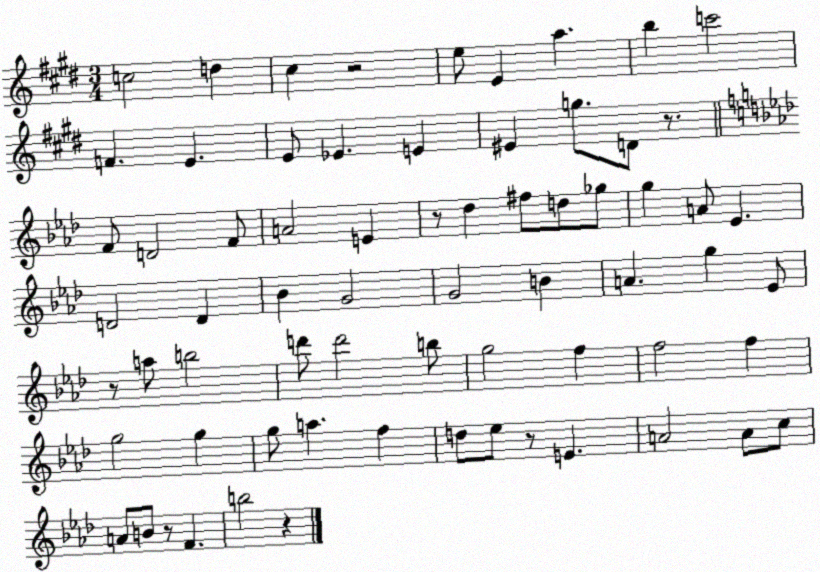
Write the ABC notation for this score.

X:1
T:
M:3/4
L:1/8
K:E
=c4 =d2 | c2 z4 | e E2 a3 | b2 =c'4 |
=F3 E3 | E _E3 =E2 | ^E2 =g3/2 =D z3/2 ||
K:Ab
F =D4 F | =A4 =E2 | z d2 ^f =d _g | g2 =A E3 |
=D4 =D2 | B2 G4 | G4 =B2 | =A3 g2 E |
z =a =b4 | =d' =d'4 =b | g4 f2 | f4 f2 |
g4 g2 | g =a3 f2 | =d e z =E3 | =A4 =A c |
=A =B z F3 | =b4 z2 |]